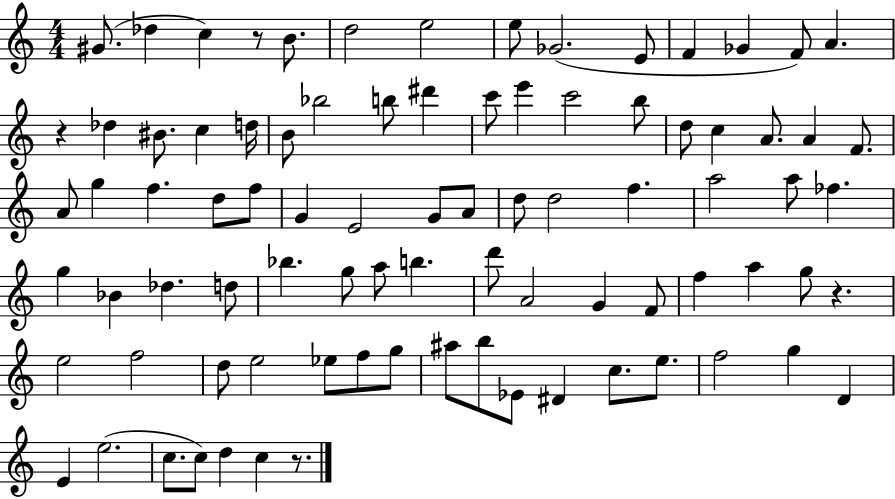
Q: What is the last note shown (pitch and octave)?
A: C5